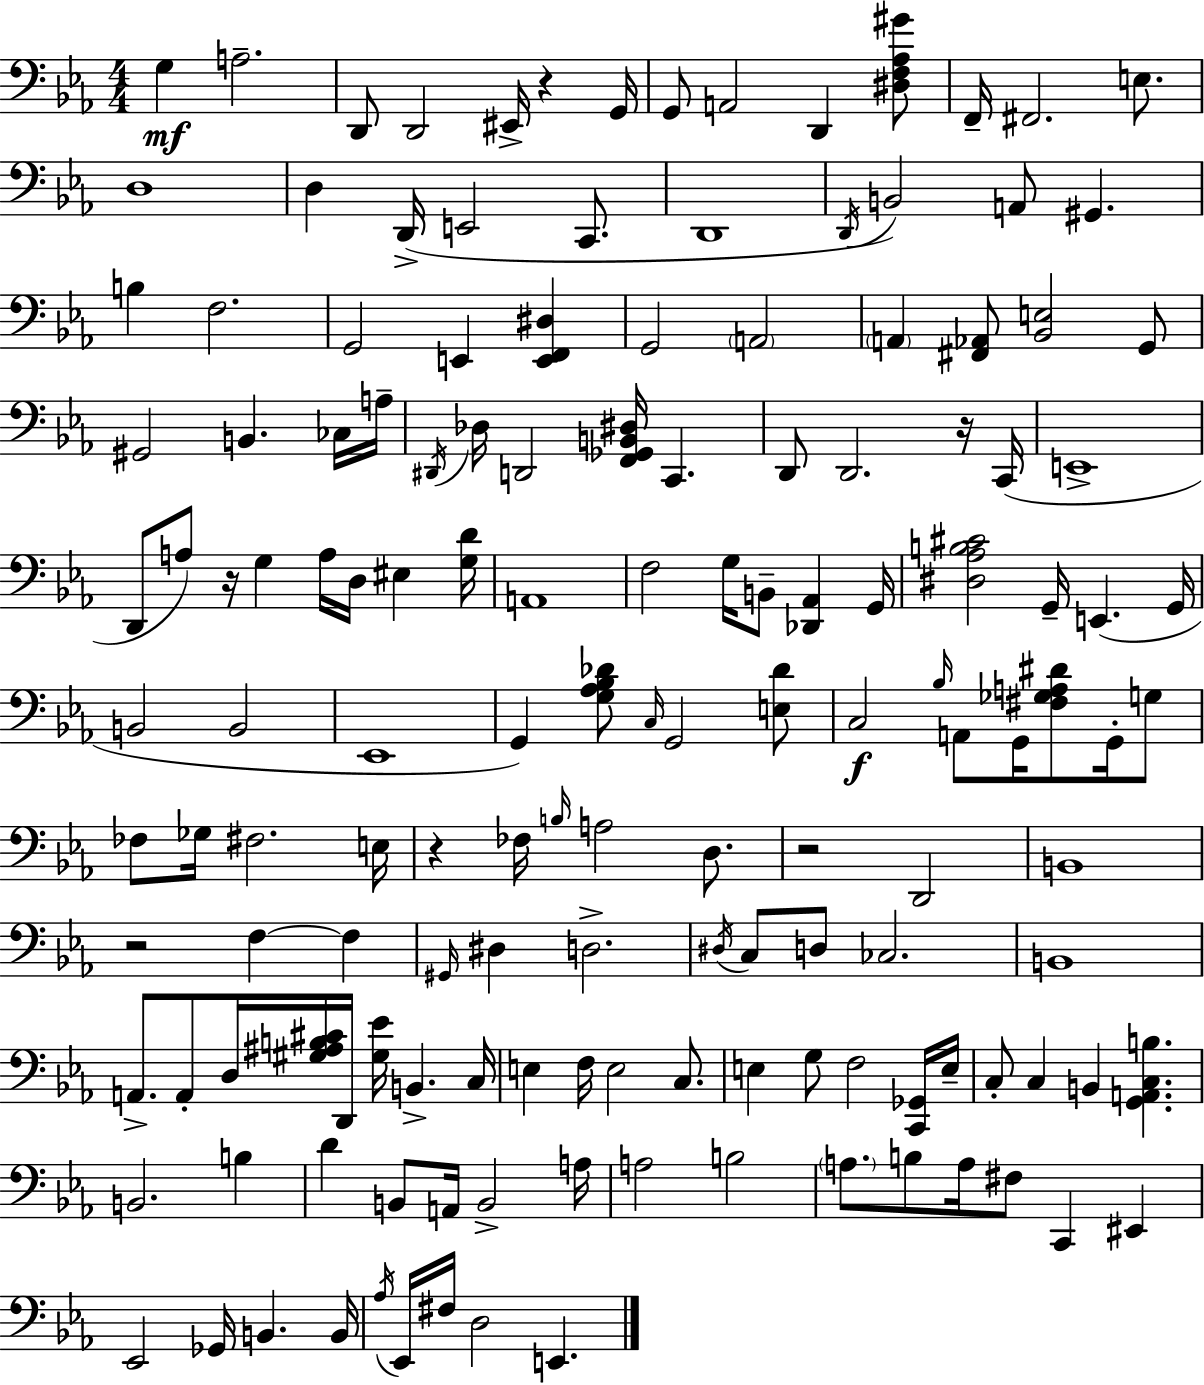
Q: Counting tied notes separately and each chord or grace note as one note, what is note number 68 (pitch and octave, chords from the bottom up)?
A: G2